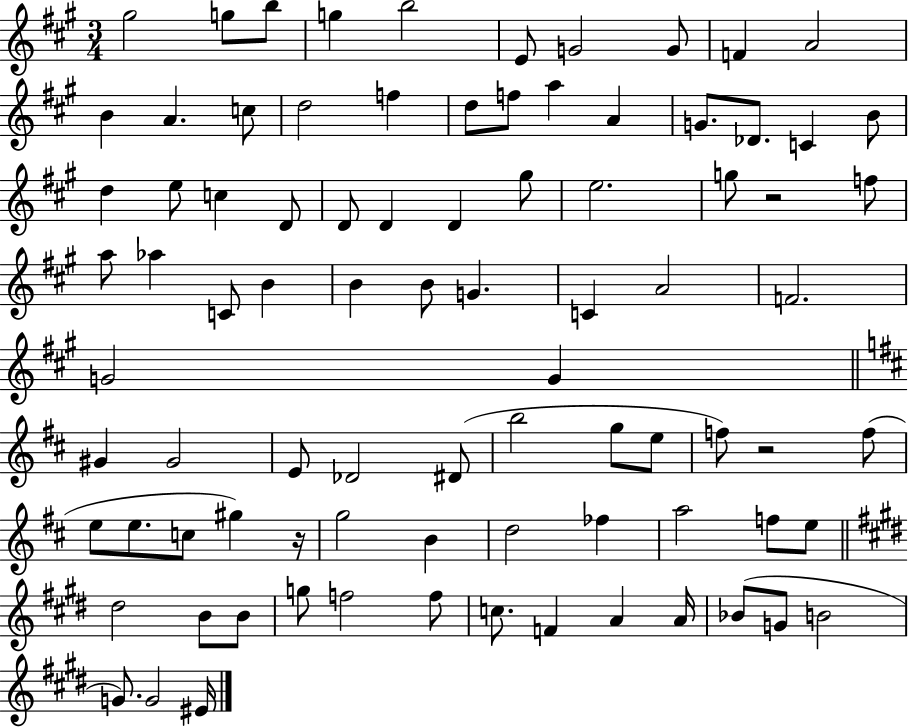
G#5/h G5/e B5/e G5/q B5/h E4/e G4/h G4/e F4/q A4/h B4/q A4/q. C5/e D5/h F5/q D5/e F5/e A5/q A4/q G4/e. Db4/e. C4/q B4/e D5/q E5/e C5/q D4/e D4/e D4/q D4/q G#5/e E5/h. G5/e R/h F5/e A5/e Ab5/q C4/e B4/q B4/q B4/e G4/q. C4/q A4/h F4/h. G4/h G4/q G#4/q G#4/h E4/e Db4/h D#4/e B5/h G5/e E5/e F5/e R/h F5/e E5/e E5/e. C5/e G#5/q R/s G5/h B4/q D5/h Fb5/q A5/h F5/e E5/e D#5/h B4/e B4/e G5/e F5/h F5/e C5/e. F4/q A4/q A4/s Bb4/e G4/e B4/h G4/e. G4/h E#4/s